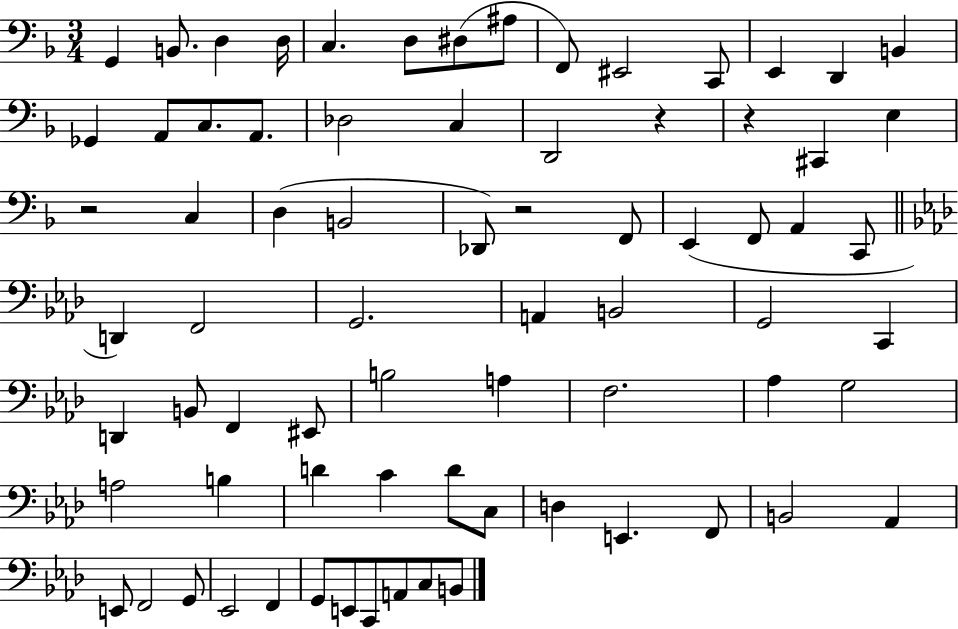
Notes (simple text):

G2/q B2/e. D3/q D3/s C3/q. D3/e D#3/e A#3/e F2/e E#2/h C2/e E2/q D2/q B2/q Gb2/q A2/e C3/e. A2/e. Db3/h C3/q D2/h R/q R/q C#2/q E3/q R/h C3/q D3/q B2/h Db2/e R/h F2/e E2/q F2/e A2/q C2/e D2/q F2/h G2/h. A2/q B2/h G2/h C2/q D2/q B2/e F2/q E#2/e B3/h A3/q F3/h. Ab3/q G3/h A3/h B3/q D4/q C4/q D4/e C3/e D3/q E2/q. F2/e B2/h Ab2/q E2/e F2/h G2/e Eb2/h F2/q G2/e E2/e C2/e A2/e C3/e B2/e